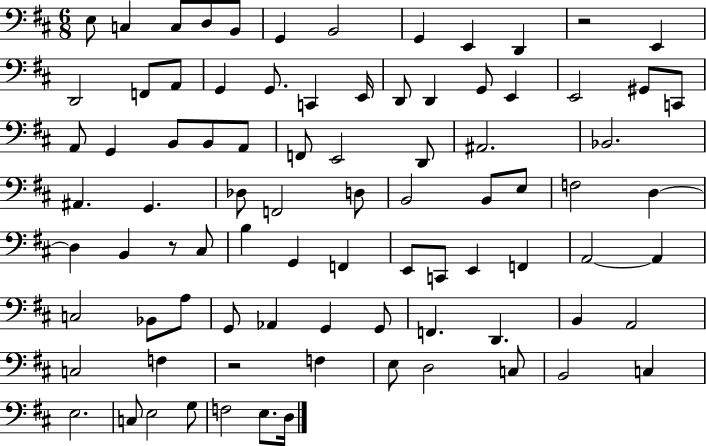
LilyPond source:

{
  \clef bass
  \numericTimeSignature
  \time 6/8
  \key d \major
  e8 c4 c8 d8 b,8 | g,4 b,2 | g,4 e,4 d,4 | r2 e,4 | \break d,2 f,8 a,8 | g,4 g,8. c,4 e,16 | d,8 d,4 g,8 e,4 | e,2 gis,8 c,8 | \break a,8 g,4 b,8 b,8 a,8 | f,8 e,2 d,8 | ais,2. | bes,2. | \break ais,4. g,4. | des8 f,2 d8 | b,2 b,8 e8 | f2 d4~ | \break d4 b,4 r8 cis8 | b4 g,4 f,4 | e,8 c,8 e,4 f,4 | a,2~ a,4 | \break c2 bes,8 a8 | g,8 aes,4 g,4 g,8 | f,4. d,4. | b,4 a,2 | \break c2 f4 | r2 f4 | e8 d2 c8 | b,2 c4 | \break e2. | c8 e2 g8 | f2 e8. d16 | \bar "|."
}